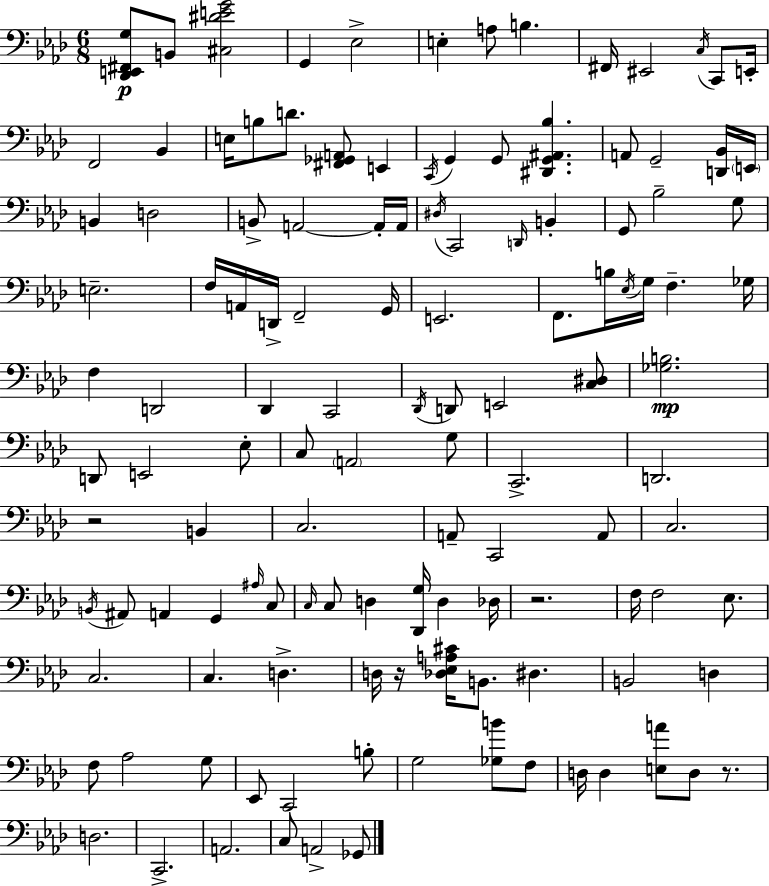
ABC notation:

X:1
T:
M:6/8
L:1/8
K:Fm clef=bass
!p![D,,=E,,^F,,G,] =B,, [^C,^D=EG]4 | G,,2 !accent!E,4 | .=E,2 =A, =B,3 | ^F,,/2 ^E,,4 {/C,/2} C,, .=E,,/2 |
F,,4 B,,2 | =E,/2 =B, =D3/2 [^F,,_G,,=A,,] =E,,2 | {/C,,/2} G,,2 G,, [^D,,G,,^A,,B,]3 | =A,, !tenuto!G,,4 [=D,,B,,]/2 =E,,/2 |
=B,,2 =D,4 | !accent!=B,, =A,,4- .=A,,/2 =A,,/2 | {/^D,/2} C,,4 {=D,,/2} .=B,,2 | G,, !tenuto!B,4 G, |
!tenuto!=E,6 | F,/2 =A,,/2 !accent!=D,,/2 !tenuto!F,,4 G,,/2 | =E,,6 | F,,3/2 =B,/2 {/E,/2} G,/2 !tenuto!F,3 _G,/2 |
F,2 =D,,4 | D,,2 C,,4 | {/D,,/2} =D,, =E,,4 [C,^D,] | !mp![_G,=B,]6 |
=D,, =E,,4 ._E, | C, =A,,4 G, | !accent!C,,6 | =D,,6 |
z4 =B,,2 | C,6 | !tenuto!=A,, C,,4 =A,, | C,6 |
{/=B,,/2} ^A,, =A,,2 G,,2 {^A,/2} C, | {C,/2} C, =D,2 [_D,,G,]/2 =D,2 _D,/2 | z6 | F,/2 F,4 E,3/2 |
C,6 | C,3 !accent!=D,3 | =D,/2 z/2 [_D,E,=A,^C]/2 =B,,3/2 ^D,3 | =B,,4 =D,2 |
F, A,4 G, | E,, C,,4 .=B, | G,4 [_G,=B] F, | =D,/2 =D,2 [=E,=A] =D, z3/2 |
=D,6 | !accent!C,,6 | =A,,6 | C, !accent!=A,,4 _G,, |]